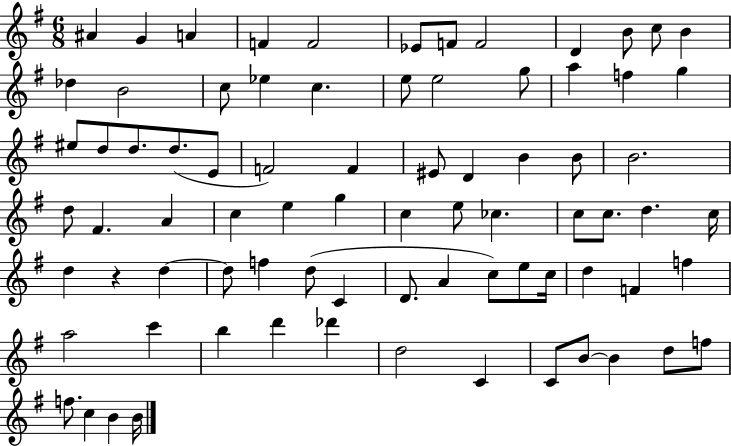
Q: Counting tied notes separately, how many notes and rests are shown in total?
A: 79